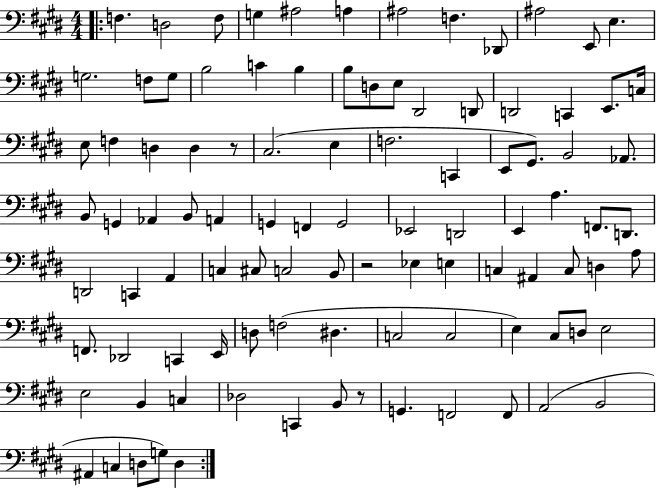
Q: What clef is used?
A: bass